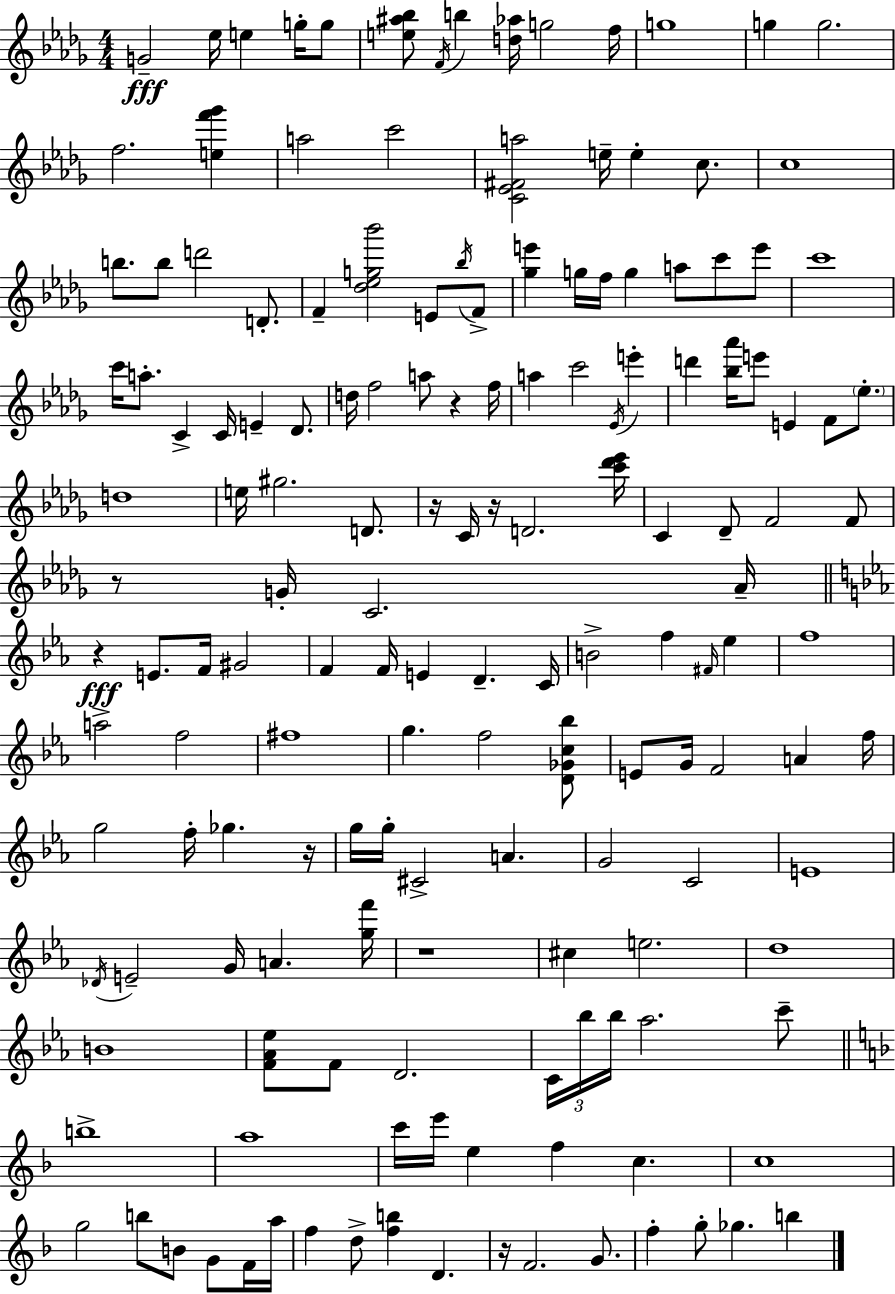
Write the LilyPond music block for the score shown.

{
  \clef treble
  \numericTimeSignature
  \time 4/4
  \key bes \minor
  g'2--\fff ees''16 e''4 g''16-. g''8 | <e'' ais'' bes''>8 \acciaccatura { f'16 } b''4 <d'' aes''>16 g''2 f''16 | g''1 | g''4 g''2. | \break f''2. <e'' f''' ges'''>4 | a''2 c'''2 | <c' ees' fis' a''>2 e''16-- e''4-. c''8. | c''1 | \break b''8. b''8 d'''2 d'8.-. | f'4-- <des'' ees'' g'' bes'''>2 e'8 \acciaccatura { bes''16 } f'8-> | <ges'' e'''>4 g''16 f''16 g''4 a''8 c'''8 e'''8 | c'''1 | \break c'''16 a''8.-. c'4-> c'16 e'4-- des'8. | d''16 f''2 a''8 r4 f''16 | a''4 c'''2 \acciaccatura { ees'16 } e'''4-. | d'''4 <bes'' aes'''>16 e'''8 e'4 f'8 \parenthesize ees''8.-. | \break d''1 | e''16 gis''2. d'8. | r16 c'16 r16 d'2. <c''' des''' ees'''>16 | c'4 des'8-- f'2 f'8 | \break r8 g'16-. c'2. aes'16-- | \bar "||" \break \key c \minor r4\fff e'8. f'16 gis'2 | f'4 f'16 e'4 d'4.-- c'16 | b'2-> f''4 \grace { fis'16 } ees''4 | f''1 | \break a''2-> f''2 | fis''1 | g''4. f''2 <d' ges' c'' bes''>8 | e'8 g'16 f'2 a'4 f''16 | \break g''2 f''16-. ges''4. r16 | g''16 g''16-. cis'2-> a'4. | g'2 c'2 | e'1 | \break \acciaccatura { des'16 } e'2-- g'16 a'4. <g'' f'''>16 | r1 | cis''4 e''2. | d''1 | \break b'1 | <f' aes' ees''>8 f'8 d'2. | \tuplet 3/2 { c'16 bes''16 bes''16 } aes''2. c'''8-- | \bar "||" \break \key f \major b''1-> | a''1 | c'''16 e'''16 e''4 f''4 c''4. | c''1 | \break g''2 b''8 b'8 g'8 f'16 a''16 | f''4 d''8-> <f'' b''>4 d'4. | r16 f'2. g'8. | f''4-. g''8-. ges''4. b''4 | \break \bar "|."
}